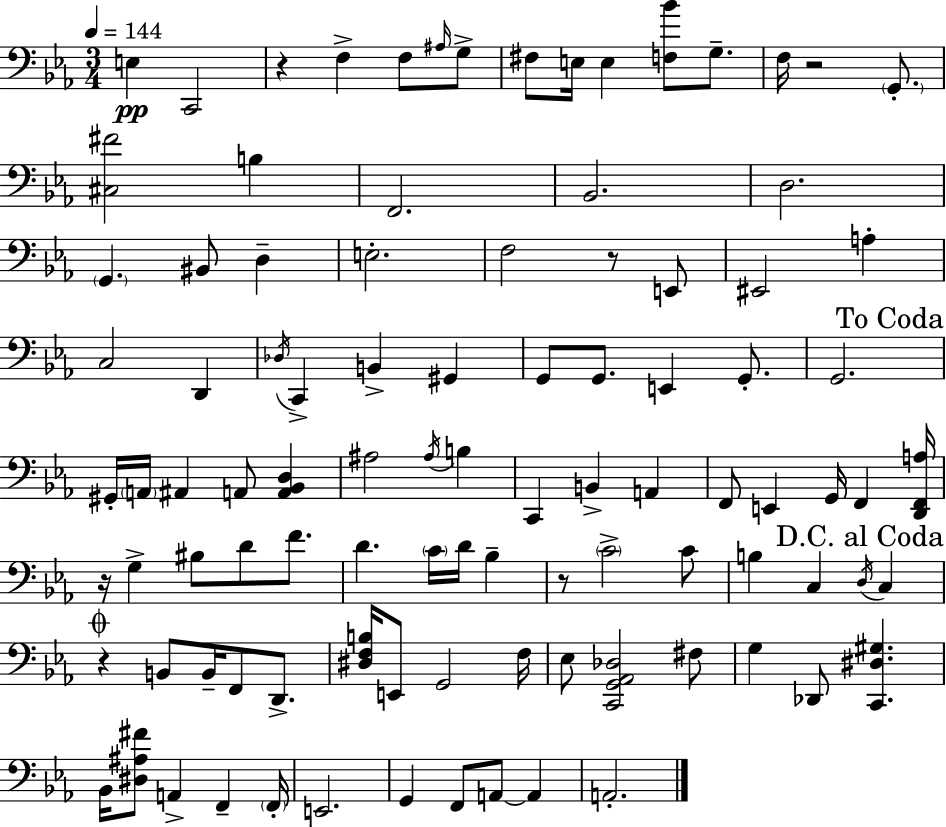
{
  \clef bass
  \numericTimeSignature
  \time 3/4
  \key ees \major
  \tempo 4 = 144
  e4\pp c,2 | r4 f4-> f8 \grace { ais16 } g8-> | fis8 e16 e4 <f bes'>8 g8.-- | f16 r2 \parenthesize g,8.-. | \break <cis fis'>2 b4 | f,2. | bes,2. | d2. | \break \parenthesize g,4. bis,8 d4-- | e2.-. | f2 r8 e,8 | eis,2 a4-. | \break c2 d,4 | \acciaccatura { des16 } c,4-> b,4-> gis,4 | g,8 g,8. e,4 g,8.-. | g,2. | \break \once \override Score.RehearsalMark.break-visibility = #begin-of-line-invisible \once \override Score.RehearsalMark.self-alignment-X = #RIGHT \mark "To Coda" gis,16-. \parenthesize a,16 ais,4 a,8 <a, bes, d>4 | ais2 \acciaccatura { ais16 } b4 | c,4 b,4-> a,4 | f,8 e,4 g,16 f,4 <d, f, a>16 | \break r16 g4-> bis8 d'8 f'8. | d'4. \parenthesize c'16 d'16 bes4-- | r8 \parenthesize c'2-> c'8 | b4 c4 \acciaccatura { d16 } c4 | \break \once \override Score.RehearsalMark.break-visibility = #begin-of-line-invisible \once \override Score.RehearsalMark.self-alignment-X = #RIGHT \mark "D.C. al Coda" <>^\markup { \musicglyph "scripts.coda" } r4 b,8 b,16-- f,8 d,8.-> | <dis f b>16 e,8 g,2 f16 | ees8 <c, g, aes, des>2 fis8 | g4 des,8 <c, dis gis>4. | \break bes,16 <dis ais fis'>8 a,4-> f,4-- \parenthesize f,16-. | e,2. | g,4 f,8 a,8~ a,4 | a,2.-. | \break \bar "|."
}